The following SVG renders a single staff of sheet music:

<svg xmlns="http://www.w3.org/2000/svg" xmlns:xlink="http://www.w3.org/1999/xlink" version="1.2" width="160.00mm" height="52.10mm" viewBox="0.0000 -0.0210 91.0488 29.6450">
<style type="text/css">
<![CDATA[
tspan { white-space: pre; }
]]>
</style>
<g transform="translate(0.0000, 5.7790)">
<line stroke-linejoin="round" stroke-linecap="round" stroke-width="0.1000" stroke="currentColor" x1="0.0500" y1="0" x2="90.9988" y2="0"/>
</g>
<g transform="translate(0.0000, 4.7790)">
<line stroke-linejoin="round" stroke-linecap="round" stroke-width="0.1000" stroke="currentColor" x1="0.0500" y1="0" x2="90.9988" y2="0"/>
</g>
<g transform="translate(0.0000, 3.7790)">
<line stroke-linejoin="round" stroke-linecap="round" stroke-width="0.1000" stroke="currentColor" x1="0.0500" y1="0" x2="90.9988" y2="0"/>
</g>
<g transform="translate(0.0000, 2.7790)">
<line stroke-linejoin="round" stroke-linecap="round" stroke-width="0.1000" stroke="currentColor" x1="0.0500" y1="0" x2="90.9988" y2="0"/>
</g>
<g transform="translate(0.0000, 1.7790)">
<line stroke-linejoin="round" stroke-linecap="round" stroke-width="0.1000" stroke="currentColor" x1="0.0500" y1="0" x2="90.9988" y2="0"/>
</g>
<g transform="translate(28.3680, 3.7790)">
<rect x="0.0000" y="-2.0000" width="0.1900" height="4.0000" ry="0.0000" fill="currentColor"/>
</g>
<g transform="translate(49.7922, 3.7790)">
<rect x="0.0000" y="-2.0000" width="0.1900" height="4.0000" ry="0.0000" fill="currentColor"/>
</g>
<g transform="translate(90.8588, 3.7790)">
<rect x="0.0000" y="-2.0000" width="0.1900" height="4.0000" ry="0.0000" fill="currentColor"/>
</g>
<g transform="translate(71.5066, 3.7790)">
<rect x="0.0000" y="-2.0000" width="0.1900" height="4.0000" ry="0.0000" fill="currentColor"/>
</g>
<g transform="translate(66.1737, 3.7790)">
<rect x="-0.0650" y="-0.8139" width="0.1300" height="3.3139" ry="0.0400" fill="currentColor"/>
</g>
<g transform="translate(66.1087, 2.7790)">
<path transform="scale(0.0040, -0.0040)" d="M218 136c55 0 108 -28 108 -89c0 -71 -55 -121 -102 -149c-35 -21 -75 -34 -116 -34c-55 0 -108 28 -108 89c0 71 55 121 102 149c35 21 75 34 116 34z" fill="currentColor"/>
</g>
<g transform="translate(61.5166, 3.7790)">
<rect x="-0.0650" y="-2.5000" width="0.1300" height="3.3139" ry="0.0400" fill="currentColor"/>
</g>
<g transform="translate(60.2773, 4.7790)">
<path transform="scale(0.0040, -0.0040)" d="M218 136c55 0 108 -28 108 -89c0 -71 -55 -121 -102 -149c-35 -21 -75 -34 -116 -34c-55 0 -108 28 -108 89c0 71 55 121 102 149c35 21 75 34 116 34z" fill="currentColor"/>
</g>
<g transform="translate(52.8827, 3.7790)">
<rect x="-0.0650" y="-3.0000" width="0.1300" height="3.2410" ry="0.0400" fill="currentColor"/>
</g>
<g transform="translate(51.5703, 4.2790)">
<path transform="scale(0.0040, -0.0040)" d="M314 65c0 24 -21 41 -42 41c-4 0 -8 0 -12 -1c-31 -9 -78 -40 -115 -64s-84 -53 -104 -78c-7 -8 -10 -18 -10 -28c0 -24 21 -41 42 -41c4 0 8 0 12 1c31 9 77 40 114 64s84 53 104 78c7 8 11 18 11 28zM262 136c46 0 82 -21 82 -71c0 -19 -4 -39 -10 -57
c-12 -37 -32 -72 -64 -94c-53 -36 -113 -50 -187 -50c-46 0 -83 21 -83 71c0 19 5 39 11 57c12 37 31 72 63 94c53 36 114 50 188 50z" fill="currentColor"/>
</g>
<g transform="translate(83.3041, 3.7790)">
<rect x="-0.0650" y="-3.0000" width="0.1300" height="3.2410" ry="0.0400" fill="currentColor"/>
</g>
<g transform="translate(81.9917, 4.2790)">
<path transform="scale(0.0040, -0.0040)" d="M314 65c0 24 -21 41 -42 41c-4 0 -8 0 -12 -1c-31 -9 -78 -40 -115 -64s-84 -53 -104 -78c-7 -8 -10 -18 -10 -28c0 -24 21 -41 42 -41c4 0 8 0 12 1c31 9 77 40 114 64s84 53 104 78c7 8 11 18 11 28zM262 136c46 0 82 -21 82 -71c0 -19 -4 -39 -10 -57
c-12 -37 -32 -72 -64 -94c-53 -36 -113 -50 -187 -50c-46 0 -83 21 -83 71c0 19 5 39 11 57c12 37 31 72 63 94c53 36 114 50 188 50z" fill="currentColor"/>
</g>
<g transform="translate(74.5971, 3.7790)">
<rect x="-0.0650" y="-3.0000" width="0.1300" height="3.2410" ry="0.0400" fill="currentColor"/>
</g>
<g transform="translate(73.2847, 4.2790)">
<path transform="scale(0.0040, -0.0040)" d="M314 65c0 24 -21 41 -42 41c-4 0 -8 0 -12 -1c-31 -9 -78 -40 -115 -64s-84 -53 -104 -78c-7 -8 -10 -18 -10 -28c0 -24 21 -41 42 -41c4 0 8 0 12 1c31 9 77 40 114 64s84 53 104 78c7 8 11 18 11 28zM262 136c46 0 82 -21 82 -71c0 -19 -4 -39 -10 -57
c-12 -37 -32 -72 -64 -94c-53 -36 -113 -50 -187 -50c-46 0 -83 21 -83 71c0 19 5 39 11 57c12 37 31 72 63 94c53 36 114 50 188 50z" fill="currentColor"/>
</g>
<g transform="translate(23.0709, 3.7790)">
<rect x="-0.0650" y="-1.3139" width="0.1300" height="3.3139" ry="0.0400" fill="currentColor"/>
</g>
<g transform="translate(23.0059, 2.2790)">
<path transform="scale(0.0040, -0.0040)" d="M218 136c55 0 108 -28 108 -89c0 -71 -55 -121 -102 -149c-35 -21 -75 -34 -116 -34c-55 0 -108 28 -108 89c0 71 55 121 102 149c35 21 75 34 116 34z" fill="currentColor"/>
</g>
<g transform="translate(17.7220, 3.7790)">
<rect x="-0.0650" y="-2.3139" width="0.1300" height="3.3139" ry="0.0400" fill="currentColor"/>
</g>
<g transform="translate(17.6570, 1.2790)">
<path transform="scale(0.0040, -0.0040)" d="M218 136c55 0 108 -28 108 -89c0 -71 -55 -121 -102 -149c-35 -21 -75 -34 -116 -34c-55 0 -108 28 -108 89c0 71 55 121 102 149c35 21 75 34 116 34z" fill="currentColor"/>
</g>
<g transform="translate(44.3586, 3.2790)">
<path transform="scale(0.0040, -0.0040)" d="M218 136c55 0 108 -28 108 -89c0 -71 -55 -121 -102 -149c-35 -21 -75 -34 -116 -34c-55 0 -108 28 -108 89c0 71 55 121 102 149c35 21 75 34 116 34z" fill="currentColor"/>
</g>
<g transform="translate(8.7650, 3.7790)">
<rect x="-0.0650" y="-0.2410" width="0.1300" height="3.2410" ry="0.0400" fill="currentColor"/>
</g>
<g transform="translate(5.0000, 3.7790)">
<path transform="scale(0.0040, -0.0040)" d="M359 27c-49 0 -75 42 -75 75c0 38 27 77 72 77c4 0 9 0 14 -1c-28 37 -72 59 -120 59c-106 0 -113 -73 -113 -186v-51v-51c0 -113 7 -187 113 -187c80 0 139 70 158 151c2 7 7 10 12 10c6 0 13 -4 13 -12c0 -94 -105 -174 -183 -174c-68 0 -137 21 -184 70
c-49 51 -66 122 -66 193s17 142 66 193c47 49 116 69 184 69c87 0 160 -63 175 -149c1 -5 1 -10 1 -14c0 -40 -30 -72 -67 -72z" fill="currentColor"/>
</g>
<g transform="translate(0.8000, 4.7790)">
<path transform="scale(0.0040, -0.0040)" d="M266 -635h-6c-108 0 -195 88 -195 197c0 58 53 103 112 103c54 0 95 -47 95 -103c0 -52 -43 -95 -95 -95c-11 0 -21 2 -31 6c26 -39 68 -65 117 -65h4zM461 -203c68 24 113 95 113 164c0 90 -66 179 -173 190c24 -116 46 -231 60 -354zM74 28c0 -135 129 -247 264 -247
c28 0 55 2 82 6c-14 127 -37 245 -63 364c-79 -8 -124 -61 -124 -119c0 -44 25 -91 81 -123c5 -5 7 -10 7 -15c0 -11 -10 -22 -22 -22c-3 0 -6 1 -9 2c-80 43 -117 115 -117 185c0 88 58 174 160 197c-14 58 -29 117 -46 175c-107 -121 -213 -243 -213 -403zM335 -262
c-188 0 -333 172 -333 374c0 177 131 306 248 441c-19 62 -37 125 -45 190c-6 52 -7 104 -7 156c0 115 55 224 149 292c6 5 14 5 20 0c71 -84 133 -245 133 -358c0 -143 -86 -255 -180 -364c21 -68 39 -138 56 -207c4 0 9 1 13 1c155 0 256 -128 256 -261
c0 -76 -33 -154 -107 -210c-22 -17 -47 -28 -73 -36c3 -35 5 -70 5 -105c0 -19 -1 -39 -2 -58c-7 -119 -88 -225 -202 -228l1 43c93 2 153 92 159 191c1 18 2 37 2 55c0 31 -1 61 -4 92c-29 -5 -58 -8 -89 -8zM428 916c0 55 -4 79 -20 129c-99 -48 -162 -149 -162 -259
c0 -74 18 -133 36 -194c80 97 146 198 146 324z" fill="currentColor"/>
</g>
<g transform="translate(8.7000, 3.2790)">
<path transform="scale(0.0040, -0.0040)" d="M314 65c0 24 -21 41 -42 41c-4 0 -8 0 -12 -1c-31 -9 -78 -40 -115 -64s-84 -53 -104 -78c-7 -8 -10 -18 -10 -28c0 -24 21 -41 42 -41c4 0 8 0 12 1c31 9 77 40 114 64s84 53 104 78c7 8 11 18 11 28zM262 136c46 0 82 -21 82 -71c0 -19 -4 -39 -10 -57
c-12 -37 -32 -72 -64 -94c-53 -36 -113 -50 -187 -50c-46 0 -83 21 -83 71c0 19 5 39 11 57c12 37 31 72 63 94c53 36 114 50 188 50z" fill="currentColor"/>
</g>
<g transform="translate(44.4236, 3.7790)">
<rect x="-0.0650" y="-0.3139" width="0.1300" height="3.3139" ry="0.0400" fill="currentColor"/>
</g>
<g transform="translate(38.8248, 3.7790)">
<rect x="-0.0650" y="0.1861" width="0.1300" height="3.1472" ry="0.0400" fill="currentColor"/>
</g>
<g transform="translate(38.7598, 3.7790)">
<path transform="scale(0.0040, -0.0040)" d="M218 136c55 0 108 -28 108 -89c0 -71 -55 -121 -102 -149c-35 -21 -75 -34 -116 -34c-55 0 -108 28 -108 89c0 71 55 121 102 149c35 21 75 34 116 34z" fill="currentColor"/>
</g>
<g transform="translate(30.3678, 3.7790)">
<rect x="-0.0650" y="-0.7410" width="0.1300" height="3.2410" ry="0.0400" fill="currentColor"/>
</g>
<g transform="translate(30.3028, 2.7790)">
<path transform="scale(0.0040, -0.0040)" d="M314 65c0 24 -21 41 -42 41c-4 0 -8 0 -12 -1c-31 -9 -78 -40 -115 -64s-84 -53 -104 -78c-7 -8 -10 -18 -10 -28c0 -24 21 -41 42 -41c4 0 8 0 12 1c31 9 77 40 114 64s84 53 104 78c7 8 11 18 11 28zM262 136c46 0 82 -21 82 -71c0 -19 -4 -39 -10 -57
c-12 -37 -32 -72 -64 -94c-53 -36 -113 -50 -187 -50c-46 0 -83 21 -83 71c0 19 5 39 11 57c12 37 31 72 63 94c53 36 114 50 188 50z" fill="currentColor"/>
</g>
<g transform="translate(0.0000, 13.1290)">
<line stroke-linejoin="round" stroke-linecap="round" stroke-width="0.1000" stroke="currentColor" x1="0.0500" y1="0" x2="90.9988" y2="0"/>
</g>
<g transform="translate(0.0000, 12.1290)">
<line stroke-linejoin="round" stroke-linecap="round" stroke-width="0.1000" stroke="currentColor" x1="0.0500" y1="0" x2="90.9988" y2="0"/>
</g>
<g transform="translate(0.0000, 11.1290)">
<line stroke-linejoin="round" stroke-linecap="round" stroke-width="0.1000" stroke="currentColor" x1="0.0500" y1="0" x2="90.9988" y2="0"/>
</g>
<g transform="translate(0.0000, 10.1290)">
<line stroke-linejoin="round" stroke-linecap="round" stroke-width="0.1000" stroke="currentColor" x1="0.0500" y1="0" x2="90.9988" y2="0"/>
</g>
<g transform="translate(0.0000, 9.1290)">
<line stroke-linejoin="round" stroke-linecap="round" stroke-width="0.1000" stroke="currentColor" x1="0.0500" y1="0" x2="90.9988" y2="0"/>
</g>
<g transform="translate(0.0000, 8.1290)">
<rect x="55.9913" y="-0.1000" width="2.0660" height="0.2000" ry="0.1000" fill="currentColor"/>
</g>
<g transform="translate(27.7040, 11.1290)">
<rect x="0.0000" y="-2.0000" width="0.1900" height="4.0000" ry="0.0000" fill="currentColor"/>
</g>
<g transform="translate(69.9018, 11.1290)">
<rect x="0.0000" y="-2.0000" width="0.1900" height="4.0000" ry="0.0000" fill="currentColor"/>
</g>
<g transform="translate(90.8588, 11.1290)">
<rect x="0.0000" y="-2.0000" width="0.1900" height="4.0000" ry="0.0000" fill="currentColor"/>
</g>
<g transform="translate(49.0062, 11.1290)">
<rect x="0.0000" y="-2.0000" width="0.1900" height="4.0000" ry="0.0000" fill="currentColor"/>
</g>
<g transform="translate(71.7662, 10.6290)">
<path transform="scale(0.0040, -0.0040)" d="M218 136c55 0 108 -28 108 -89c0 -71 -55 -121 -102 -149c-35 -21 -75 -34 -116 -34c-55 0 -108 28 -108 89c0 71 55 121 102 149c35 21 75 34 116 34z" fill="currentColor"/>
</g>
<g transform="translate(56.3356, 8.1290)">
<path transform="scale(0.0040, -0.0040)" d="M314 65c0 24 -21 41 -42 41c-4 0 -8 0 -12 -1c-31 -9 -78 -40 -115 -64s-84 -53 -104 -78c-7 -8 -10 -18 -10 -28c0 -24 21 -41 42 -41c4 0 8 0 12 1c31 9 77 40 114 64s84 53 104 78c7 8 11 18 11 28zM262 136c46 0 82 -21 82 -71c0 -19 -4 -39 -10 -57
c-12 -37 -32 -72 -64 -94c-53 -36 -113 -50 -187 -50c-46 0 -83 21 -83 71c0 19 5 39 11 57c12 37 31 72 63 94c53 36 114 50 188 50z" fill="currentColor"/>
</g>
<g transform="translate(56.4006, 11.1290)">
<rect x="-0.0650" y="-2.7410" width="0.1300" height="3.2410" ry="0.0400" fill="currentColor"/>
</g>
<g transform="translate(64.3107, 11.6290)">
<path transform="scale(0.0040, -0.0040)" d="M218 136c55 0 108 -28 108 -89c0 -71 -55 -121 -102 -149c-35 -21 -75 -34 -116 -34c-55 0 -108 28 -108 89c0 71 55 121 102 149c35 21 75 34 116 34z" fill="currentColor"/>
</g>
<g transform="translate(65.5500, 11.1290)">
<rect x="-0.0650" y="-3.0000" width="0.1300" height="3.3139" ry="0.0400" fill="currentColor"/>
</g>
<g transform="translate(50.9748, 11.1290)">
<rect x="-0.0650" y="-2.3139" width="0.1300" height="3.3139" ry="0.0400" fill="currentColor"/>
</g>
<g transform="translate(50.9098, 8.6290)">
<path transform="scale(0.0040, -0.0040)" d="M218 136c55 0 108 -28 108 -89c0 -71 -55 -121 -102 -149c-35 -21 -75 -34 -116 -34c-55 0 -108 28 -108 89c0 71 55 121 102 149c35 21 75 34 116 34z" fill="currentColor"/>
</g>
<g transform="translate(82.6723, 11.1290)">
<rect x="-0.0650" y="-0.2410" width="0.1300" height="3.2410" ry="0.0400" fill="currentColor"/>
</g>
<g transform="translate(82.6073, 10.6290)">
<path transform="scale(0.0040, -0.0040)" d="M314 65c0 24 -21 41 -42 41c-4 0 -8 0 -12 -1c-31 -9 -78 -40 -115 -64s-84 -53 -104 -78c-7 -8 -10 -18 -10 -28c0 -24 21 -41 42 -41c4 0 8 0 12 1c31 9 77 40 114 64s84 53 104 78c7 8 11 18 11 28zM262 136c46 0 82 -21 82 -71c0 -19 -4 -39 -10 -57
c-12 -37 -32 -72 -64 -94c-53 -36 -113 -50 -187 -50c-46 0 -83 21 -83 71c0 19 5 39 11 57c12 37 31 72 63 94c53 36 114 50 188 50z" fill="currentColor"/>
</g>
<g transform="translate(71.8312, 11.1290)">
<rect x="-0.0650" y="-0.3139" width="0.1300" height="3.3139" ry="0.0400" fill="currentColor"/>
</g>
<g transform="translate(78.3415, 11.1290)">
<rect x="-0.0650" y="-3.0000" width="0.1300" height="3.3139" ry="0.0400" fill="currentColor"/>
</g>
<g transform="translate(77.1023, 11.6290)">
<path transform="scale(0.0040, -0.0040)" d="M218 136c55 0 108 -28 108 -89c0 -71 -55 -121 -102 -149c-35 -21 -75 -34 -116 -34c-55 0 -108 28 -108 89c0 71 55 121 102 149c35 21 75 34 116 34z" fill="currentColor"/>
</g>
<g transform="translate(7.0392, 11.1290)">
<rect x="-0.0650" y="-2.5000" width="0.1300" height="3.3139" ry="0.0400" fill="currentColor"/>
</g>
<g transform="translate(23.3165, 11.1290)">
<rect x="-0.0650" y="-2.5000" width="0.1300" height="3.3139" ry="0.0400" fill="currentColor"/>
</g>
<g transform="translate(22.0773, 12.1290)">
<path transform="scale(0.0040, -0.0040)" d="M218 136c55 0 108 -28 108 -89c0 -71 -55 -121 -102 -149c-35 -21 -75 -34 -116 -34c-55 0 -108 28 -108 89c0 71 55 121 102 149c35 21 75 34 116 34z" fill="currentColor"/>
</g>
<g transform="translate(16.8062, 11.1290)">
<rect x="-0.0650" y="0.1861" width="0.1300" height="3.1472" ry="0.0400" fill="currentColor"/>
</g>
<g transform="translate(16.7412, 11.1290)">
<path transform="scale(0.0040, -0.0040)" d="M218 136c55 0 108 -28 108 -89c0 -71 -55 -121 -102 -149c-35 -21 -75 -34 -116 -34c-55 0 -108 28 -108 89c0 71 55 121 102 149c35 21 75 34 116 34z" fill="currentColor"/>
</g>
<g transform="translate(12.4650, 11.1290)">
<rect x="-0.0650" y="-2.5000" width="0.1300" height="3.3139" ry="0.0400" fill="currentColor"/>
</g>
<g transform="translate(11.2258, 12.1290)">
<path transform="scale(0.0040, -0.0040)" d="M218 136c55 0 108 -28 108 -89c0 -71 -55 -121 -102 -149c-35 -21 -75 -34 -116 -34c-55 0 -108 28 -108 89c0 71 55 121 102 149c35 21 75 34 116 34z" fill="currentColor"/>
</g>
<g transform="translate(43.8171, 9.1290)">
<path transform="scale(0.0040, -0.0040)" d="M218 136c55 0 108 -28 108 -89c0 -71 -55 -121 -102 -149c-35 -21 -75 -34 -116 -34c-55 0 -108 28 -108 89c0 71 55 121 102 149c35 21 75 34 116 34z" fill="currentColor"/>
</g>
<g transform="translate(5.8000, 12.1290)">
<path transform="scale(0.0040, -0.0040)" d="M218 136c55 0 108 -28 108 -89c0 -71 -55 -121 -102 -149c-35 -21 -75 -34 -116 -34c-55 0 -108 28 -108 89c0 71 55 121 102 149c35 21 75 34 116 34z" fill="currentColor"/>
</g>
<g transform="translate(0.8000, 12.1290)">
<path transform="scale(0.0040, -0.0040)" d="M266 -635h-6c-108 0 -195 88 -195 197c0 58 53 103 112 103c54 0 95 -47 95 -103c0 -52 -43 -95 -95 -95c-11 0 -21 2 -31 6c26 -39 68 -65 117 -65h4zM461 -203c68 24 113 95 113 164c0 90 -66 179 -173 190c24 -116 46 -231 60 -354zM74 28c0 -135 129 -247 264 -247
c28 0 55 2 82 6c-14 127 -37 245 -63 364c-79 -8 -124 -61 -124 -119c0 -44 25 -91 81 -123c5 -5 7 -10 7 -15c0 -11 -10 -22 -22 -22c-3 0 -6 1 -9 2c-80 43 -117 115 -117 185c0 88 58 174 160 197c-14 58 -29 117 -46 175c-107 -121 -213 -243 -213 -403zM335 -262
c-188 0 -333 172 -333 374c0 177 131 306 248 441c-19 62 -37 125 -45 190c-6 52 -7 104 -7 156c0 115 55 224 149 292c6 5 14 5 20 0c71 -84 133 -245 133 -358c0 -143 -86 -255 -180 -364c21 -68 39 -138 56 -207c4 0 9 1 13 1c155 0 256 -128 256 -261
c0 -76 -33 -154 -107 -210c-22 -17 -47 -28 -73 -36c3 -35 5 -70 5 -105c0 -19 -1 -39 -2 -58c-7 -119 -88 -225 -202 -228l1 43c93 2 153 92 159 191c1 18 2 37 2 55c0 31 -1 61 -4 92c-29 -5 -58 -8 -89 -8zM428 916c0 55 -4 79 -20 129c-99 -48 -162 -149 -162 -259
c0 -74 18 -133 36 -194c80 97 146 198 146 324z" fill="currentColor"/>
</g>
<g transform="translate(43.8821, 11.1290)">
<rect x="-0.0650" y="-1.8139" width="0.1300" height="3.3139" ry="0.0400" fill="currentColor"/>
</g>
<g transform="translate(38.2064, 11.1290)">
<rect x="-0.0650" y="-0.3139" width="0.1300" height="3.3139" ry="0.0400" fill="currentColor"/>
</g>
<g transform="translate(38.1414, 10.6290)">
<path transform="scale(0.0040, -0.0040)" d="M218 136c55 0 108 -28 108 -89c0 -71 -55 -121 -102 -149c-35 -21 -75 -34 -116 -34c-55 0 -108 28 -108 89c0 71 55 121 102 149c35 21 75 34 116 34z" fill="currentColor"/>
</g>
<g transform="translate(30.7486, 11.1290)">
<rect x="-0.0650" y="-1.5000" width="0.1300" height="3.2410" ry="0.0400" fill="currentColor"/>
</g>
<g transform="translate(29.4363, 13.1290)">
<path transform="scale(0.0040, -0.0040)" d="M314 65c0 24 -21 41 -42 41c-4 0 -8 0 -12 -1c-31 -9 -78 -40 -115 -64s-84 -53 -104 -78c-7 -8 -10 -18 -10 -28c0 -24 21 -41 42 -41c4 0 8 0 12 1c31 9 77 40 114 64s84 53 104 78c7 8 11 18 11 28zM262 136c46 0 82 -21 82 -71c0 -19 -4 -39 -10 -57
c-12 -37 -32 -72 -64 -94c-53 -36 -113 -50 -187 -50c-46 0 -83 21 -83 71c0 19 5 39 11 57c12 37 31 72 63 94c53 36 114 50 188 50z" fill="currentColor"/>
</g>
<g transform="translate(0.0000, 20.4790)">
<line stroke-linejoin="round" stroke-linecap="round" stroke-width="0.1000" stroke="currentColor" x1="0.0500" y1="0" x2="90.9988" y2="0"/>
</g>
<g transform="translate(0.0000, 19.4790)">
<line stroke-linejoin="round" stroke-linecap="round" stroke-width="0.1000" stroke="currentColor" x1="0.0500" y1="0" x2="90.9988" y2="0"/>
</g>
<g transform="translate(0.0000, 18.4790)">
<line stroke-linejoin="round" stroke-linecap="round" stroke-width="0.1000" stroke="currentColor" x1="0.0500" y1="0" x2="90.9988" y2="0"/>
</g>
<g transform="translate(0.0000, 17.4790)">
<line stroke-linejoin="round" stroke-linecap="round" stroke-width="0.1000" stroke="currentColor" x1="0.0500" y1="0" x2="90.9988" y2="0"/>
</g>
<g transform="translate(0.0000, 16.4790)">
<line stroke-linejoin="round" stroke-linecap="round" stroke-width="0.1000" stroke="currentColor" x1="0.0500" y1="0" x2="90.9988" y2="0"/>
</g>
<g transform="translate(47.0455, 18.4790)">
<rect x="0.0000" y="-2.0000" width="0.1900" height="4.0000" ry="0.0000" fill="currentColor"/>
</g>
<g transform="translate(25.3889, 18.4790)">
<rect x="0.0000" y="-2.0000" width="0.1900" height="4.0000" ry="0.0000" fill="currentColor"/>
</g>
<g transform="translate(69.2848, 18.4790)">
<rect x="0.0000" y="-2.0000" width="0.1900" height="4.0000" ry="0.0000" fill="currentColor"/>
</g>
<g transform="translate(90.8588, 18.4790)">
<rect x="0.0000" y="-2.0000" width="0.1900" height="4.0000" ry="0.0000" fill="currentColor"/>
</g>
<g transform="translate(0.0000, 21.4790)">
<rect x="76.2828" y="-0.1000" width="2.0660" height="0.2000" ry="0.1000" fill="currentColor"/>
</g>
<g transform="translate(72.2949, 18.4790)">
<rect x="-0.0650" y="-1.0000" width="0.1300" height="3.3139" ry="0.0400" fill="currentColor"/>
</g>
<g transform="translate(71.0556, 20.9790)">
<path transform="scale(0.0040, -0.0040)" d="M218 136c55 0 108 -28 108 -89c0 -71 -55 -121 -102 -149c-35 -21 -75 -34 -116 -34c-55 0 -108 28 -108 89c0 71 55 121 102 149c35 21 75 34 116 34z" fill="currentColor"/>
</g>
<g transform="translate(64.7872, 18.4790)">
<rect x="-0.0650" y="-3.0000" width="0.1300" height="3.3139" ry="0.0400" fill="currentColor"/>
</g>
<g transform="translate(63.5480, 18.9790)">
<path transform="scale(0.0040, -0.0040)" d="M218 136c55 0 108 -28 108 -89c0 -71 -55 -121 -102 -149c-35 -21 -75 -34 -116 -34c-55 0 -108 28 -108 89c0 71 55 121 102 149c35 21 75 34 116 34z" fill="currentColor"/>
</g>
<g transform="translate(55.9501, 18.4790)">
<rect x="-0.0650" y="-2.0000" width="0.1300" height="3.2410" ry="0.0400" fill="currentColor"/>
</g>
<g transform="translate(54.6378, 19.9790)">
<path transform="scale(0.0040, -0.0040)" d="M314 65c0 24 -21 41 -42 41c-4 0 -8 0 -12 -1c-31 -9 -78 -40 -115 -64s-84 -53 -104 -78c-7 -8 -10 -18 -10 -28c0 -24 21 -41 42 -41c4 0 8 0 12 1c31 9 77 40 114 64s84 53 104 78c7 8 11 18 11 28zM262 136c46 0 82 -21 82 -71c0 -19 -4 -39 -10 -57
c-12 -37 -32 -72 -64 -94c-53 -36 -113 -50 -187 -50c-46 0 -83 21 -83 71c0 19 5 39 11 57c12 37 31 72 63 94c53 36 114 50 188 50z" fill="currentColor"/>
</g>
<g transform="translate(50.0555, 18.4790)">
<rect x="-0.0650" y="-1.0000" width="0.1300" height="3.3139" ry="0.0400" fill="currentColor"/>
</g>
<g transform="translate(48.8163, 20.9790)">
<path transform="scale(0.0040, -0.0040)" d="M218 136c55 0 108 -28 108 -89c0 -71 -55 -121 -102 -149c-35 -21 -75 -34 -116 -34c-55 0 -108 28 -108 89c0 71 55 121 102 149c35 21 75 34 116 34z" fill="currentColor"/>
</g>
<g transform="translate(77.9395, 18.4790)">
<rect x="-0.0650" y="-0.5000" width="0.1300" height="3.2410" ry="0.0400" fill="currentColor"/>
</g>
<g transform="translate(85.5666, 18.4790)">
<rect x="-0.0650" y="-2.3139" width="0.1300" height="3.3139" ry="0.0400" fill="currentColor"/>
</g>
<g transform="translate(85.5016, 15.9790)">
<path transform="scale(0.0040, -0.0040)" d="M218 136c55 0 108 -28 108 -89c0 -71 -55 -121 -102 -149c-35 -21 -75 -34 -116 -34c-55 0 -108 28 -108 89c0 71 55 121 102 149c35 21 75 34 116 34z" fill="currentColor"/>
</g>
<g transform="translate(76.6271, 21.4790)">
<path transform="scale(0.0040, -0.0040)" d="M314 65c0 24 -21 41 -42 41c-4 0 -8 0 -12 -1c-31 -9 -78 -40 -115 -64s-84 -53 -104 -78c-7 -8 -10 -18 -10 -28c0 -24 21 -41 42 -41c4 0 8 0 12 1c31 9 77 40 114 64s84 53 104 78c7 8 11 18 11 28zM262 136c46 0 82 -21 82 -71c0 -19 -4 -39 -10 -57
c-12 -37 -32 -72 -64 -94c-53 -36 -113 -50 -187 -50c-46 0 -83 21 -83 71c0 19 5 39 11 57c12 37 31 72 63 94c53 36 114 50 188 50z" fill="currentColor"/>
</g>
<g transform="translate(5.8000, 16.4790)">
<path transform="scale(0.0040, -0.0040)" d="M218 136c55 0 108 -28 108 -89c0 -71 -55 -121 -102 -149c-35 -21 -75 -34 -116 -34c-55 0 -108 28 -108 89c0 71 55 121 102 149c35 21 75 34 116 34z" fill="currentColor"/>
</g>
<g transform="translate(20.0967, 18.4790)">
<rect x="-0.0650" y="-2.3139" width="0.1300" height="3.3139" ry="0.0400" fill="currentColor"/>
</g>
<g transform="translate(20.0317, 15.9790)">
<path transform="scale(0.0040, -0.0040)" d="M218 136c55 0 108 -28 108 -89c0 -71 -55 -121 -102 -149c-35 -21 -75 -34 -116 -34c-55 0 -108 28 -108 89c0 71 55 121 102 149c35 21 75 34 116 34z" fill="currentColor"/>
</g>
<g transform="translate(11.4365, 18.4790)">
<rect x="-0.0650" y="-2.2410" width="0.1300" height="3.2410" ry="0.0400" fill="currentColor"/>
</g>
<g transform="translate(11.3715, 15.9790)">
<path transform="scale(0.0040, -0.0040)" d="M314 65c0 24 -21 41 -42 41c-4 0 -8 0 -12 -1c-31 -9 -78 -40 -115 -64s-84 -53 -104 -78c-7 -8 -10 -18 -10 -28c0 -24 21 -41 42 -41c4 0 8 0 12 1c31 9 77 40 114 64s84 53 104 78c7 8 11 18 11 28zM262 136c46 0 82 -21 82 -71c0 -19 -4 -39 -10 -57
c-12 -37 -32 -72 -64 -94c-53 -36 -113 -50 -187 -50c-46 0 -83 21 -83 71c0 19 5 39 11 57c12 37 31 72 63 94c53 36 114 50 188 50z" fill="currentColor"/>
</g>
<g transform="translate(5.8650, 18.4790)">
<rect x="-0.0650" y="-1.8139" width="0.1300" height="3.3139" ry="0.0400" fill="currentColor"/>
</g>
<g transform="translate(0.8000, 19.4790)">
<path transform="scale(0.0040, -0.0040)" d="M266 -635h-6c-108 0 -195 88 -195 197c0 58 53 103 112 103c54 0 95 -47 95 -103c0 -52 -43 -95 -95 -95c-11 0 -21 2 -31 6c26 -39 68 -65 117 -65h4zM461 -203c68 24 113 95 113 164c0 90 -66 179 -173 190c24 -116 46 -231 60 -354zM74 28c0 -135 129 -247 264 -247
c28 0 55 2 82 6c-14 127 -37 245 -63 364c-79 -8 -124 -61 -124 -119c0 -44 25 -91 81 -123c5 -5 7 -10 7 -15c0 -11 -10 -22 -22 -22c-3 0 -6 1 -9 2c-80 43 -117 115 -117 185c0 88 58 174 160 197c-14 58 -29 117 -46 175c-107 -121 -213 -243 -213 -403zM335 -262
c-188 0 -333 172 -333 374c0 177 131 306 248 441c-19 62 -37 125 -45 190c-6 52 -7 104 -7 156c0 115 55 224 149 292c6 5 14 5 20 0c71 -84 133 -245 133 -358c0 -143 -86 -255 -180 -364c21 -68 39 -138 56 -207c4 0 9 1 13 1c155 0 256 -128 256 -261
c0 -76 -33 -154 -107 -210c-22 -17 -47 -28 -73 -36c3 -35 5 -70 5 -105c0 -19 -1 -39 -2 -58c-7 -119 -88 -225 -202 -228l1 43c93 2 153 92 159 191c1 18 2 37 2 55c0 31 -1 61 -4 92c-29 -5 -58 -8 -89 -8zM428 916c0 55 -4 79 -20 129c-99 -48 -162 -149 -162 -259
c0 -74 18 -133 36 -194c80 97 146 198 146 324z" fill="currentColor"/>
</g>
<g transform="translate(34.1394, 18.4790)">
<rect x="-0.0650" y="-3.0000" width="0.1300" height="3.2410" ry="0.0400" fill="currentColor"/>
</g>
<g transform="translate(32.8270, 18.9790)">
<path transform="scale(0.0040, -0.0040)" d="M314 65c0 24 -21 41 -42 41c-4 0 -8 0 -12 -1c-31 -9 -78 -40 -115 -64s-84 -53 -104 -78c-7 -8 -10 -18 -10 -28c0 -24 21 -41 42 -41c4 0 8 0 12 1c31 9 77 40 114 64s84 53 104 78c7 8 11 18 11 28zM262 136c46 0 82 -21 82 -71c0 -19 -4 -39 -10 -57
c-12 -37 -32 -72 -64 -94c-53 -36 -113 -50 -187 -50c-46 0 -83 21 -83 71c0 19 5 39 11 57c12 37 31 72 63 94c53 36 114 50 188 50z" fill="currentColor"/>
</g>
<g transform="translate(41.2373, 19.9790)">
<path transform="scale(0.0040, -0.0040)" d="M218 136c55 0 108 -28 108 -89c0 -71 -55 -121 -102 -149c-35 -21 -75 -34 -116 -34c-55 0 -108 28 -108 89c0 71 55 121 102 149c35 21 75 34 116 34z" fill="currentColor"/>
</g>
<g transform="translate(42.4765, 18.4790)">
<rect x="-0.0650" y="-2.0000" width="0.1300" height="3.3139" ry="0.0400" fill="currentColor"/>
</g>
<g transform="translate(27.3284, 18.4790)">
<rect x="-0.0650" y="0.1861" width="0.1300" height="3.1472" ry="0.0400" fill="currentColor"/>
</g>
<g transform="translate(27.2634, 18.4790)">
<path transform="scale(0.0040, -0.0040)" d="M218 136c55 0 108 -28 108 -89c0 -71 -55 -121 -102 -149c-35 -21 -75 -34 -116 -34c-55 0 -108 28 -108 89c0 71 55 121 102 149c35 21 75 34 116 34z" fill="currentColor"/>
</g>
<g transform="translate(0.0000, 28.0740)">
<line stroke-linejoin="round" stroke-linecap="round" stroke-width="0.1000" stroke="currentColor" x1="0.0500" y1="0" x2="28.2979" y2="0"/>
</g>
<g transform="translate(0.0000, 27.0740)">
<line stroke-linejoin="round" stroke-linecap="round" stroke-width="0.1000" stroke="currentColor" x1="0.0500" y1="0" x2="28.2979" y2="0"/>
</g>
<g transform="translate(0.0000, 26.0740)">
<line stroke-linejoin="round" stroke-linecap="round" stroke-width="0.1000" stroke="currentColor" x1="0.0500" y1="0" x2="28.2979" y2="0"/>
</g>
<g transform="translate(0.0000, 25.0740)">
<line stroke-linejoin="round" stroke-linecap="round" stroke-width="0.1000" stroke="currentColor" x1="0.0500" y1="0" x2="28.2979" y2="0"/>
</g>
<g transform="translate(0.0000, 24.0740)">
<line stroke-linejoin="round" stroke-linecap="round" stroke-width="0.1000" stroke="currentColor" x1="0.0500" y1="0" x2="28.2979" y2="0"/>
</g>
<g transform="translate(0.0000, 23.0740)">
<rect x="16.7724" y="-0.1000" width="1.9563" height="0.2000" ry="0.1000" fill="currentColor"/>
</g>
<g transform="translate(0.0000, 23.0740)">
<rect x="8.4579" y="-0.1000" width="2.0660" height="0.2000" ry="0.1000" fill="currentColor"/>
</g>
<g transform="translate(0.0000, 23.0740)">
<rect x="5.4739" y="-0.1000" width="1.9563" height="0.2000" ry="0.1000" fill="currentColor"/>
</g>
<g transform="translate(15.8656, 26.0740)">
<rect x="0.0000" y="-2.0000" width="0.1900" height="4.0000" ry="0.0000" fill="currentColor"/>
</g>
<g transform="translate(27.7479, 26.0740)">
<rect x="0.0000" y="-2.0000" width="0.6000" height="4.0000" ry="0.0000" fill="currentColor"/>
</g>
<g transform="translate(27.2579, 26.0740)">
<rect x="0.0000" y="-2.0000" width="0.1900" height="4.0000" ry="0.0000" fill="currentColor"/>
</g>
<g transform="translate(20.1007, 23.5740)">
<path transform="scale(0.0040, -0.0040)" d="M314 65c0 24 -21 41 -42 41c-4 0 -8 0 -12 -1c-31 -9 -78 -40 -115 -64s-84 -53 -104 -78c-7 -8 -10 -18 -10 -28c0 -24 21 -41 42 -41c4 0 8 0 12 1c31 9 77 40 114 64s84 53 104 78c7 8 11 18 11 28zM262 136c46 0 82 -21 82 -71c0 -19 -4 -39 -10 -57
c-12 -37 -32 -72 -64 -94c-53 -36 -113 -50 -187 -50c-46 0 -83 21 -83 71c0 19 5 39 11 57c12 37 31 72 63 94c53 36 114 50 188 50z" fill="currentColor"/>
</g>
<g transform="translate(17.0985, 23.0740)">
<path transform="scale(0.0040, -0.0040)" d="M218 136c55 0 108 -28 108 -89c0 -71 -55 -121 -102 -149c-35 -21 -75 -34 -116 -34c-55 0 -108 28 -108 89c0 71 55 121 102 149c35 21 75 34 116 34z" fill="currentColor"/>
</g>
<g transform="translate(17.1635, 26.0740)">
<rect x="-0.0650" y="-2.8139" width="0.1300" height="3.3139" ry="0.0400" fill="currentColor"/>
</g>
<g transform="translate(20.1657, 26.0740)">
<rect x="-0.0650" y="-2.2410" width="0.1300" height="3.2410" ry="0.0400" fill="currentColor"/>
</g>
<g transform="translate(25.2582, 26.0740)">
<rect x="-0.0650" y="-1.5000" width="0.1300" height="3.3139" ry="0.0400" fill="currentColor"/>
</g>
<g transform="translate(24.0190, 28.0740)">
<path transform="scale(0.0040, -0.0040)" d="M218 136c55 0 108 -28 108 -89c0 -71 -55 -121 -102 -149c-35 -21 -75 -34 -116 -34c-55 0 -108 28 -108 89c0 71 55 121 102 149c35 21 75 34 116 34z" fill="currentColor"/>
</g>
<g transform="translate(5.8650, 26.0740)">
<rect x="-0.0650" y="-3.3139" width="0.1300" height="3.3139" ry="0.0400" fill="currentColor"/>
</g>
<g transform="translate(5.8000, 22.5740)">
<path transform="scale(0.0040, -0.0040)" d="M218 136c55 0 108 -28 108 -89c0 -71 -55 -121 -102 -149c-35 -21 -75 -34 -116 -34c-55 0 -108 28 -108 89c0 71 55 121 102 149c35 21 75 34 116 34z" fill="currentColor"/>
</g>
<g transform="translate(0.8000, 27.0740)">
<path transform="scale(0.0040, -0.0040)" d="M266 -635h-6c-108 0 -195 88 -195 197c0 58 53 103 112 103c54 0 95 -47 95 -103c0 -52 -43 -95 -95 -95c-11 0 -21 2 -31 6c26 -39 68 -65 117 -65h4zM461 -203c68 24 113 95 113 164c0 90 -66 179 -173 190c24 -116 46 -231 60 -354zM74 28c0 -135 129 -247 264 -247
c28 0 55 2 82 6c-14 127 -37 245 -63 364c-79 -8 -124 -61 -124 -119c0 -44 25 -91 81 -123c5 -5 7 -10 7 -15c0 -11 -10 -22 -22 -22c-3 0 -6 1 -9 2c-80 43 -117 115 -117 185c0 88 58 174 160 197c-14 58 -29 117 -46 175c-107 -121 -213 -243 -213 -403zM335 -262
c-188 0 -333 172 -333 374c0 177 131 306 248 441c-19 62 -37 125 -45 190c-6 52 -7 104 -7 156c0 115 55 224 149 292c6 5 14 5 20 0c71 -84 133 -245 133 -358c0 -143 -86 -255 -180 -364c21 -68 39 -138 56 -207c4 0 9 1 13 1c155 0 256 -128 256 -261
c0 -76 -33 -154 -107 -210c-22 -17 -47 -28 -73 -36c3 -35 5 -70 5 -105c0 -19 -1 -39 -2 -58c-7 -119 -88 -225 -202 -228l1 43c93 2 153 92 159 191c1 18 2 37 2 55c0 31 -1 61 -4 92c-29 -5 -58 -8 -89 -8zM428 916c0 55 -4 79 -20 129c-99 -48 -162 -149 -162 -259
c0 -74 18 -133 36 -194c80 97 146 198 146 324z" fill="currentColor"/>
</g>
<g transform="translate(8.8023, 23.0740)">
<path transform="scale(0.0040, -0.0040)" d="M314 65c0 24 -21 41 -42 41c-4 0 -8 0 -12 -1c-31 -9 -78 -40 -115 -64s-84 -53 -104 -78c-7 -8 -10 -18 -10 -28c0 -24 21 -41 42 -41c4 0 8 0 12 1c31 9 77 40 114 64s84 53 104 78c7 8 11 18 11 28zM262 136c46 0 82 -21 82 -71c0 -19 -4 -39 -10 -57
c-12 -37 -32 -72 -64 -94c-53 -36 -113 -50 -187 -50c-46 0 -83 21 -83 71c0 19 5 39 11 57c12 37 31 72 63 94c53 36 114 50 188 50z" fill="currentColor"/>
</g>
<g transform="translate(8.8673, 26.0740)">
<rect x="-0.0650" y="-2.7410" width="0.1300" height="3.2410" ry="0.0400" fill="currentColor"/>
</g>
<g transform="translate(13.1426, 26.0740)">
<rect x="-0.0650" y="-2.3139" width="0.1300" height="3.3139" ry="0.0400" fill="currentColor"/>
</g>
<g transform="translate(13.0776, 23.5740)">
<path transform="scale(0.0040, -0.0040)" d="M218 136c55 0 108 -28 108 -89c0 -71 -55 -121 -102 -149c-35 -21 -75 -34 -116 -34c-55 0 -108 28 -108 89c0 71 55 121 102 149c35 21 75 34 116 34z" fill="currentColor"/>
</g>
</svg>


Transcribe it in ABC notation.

X:1
T:
M:C
L:1/8
K:C
c4 g2 e2 | d4 B2 c2 | A4 G2 d2 | A4 A4 |
G2 G2 B2 G2 | E4 c2 f2 | g2 a4 A2 | c2 A2 c4 |
f2 g4 g2 | B2 A4 F2 | D2 F4 A2 | D2 C4 g2 |
b2 a4 g2 | a2 g4 E2 |]